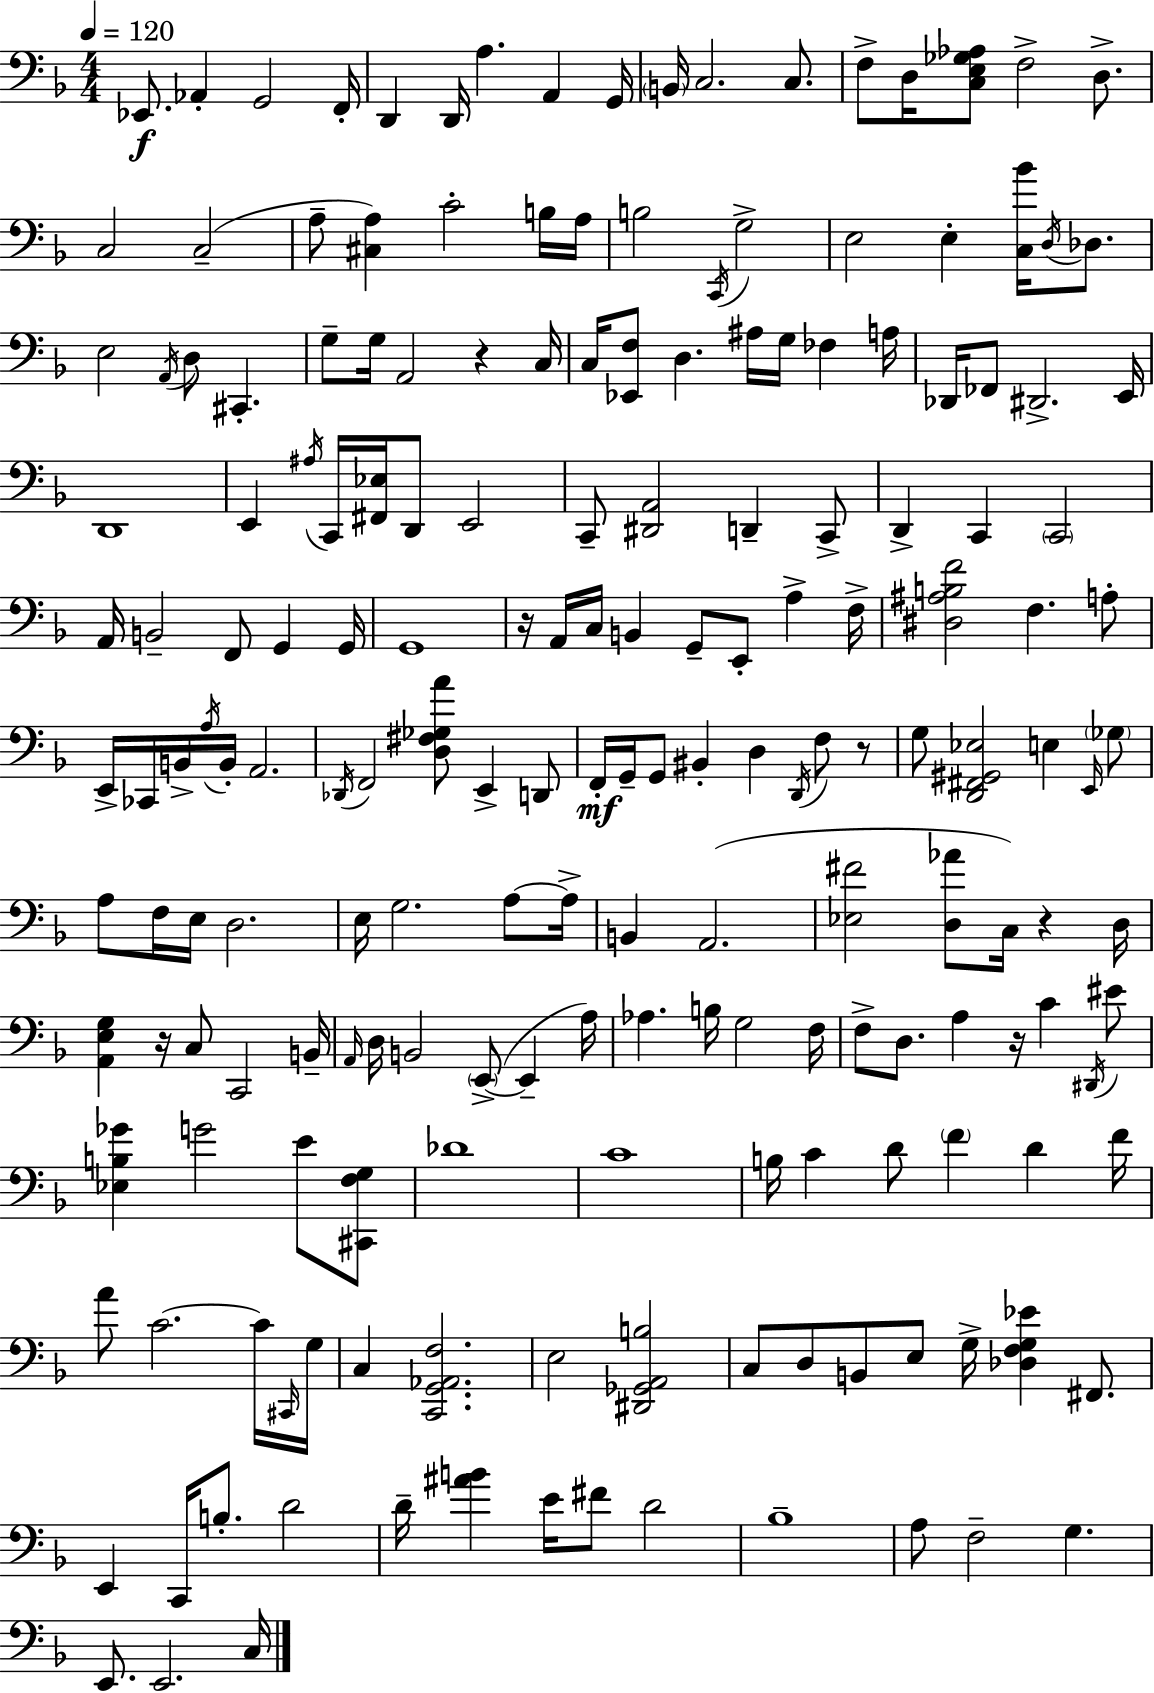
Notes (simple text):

Eb2/e. Ab2/q G2/h F2/s D2/q D2/s A3/q. A2/q G2/s B2/s C3/h. C3/e. F3/e D3/s [C3,E3,Gb3,Ab3]/e F3/h D3/e. C3/h C3/h A3/e [C#3,A3]/q C4/h B3/s A3/s B3/h {C2/s} G3/h E3/h E3/q [C3,Bb4]/s {D3/s} Db3/e. E3/h {A2/s} D3/e C#2/q. G3/e G3/s A2/h R/q C3/s C3/s [Eb2,F3]/e D3/q. A#3/s G3/s Fb3/q A3/s Db2/s Fb2/e D#2/h. E2/s D2/w E2/q {A#3/s} C2/s [F#2,Eb3]/s D2/e E2/h C2/e [D#2,A2]/h D2/q C2/e D2/q C2/q C2/h A2/s B2/h F2/e G2/q G2/s G2/w R/s A2/s C3/s B2/q G2/e E2/e A3/q F3/s [D#3,A#3,B3,F4]/h F3/q. A3/e E2/s Cb2/s B2/s {A3/s} B2/s A2/h. {Db2/s} F2/h [D3,F#3,Gb3,A4]/e E2/q D2/e F2/s G2/s G2/e B#2/q D3/q {D2/s} F3/e R/e G3/e [D2,F#2,G#2,Eb3]/h E3/q {E2/s} Gb3/e A3/e F3/s E3/s D3/h. E3/s G3/h. A3/e A3/s B2/q A2/h. [Eb3,F#4]/h [D3,Ab4]/e C3/s R/q D3/s [A2,E3,G3]/q R/s C3/e C2/h B2/s {A2/s} D3/s B2/h E2/e E2/q A3/s Ab3/q. B3/s G3/h F3/s F3/e D3/e. A3/q R/s C4/q {D#2/s} E#4/e [Eb3,B3,Gb4]/q G4/h E4/e [C#2,F3,G3]/e Db4/w C4/w B3/s C4/q D4/e F4/q D4/q F4/s A4/e C4/h. C4/s {C#2/s} G3/s C3/q [C2,G2,Ab2,F3]/h. E3/h [D#2,Gb2,A2,B3]/h C3/e D3/e B2/e E3/e G3/s [Db3,F3,G3,Eb4]/q F#2/e. E2/q C2/s B3/e. D4/h D4/s [A#4,B4]/q E4/s F#4/e D4/h Bb3/w A3/e F3/h G3/q. E2/e. E2/h. C3/s